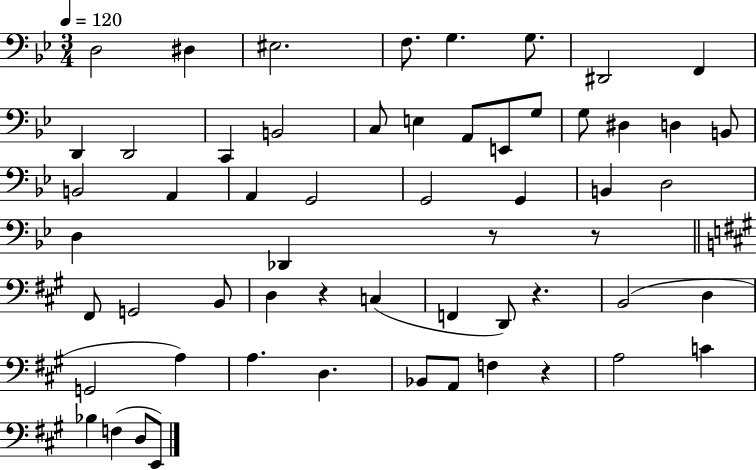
{
  \clef bass
  \numericTimeSignature
  \time 3/4
  \key bes \major
  \tempo 4 = 120
  d2 dis4 | eis2. | f8. g4. g8. | dis,2 f,4 | \break d,4 d,2 | c,4 b,2 | c8 e4 a,8 e,8 g8 | g8 dis4 d4 b,8 | \break b,2 a,4 | a,4 g,2 | g,2 g,4 | b,4 d2 | \break d4 des,4 r8 r8 | \bar "||" \break \key a \major fis,8 g,2 b,8 | d4 r4 c4( | f,4 d,8) r4. | b,2( d4 | \break g,2 a4) | a4. d4. | bes,8 a,8 f4 r4 | a2 c'4 | \break bes4 f4( d8 e,8) | \bar "|."
}